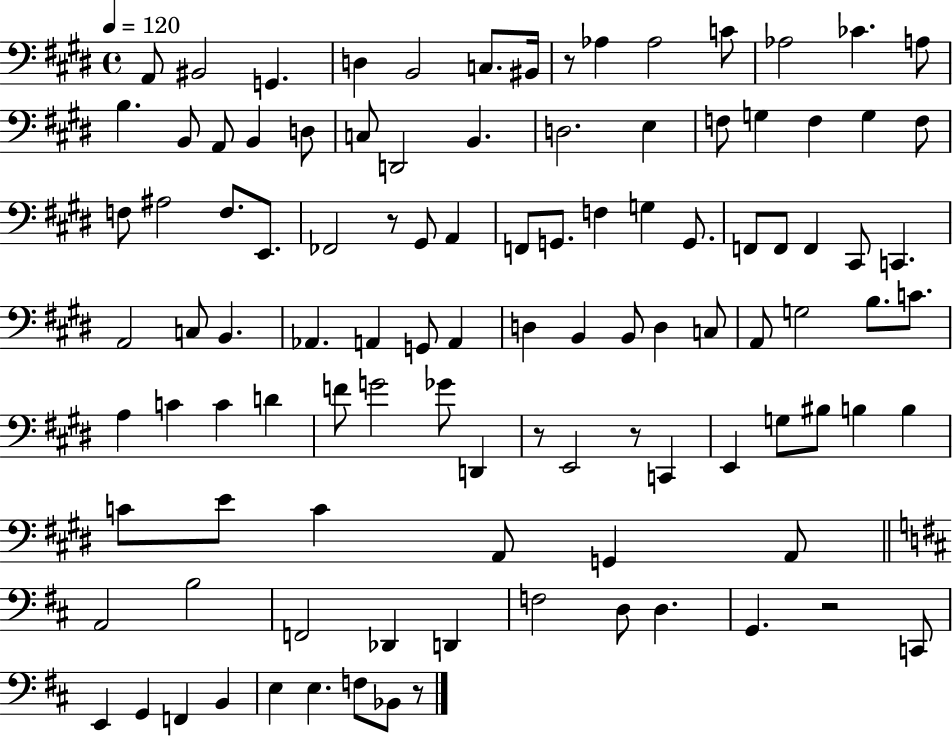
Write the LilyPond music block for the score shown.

{
  \clef bass
  \time 4/4
  \defaultTimeSignature
  \key e \major
  \tempo 4 = 120
  a,8 bis,2 g,4. | d4 b,2 c8. bis,16 | r8 aes4 aes2 c'8 | aes2 ces'4. a8 | \break b4. b,8 a,8 b,4 d8 | c8 d,2 b,4. | d2. e4 | f8 g4 f4 g4 f8 | \break f8 ais2 f8. e,8. | fes,2 r8 gis,8 a,4 | f,8 g,8. f4 g4 g,8. | f,8 f,8 f,4 cis,8 c,4. | \break a,2 c8 b,4. | aes,4. a,4 g,8 a,4 | d4 b,4 b,8 d4 c8 | a,8 g2 b8. c'8. | \break a4 c'4 c'4 d'4 | f'8 g'2 ges'8 d,4 | r8 e,2 r8 c,4 | e,4 g8 bis8 b4 b4 | \break c'8 e'8 c'4 a,8 g,4 a,8 | \bar "||" \break \key b \minor a,2 b2 | f,2 des,4 d,4 | f2 d8 d4. | g,4. r2 c,8 | \break e,4 g,4 f,4 b,4 | e4 e4. f8 bes,8 r8 | \bar "|."
}